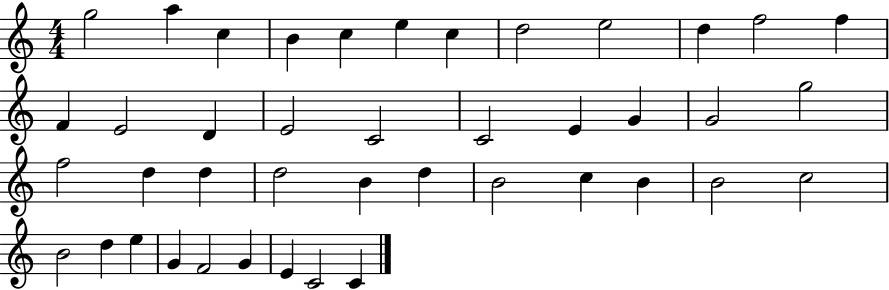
G5/h A5/q C5/q B4/q C5/q E5/q C5/q D5/h E5/h D5/q F5/h F5/q F4/q E4/h D4/q E4/h C4/h C4/h E4/q G4/q G4/h G5/h F5/h D5/q D5/q D5/h B4/q D5/q B4/h C5/q B4/q B4/h C5/h B4/h D5/q E5/q G4/q F4/h G4/q E4/q C4/h C4/q